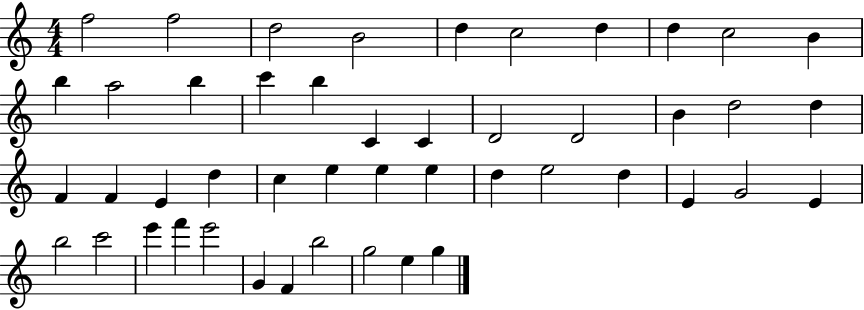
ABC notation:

X:1
T:
M:4/4
L:1/8
K:C
f4 f4 | d4 B4 | d2 c4 d2 | d2 c4 B2 |
b2 a4 b2 | c'2 b2 C2 C2 | D4 D4 | B2 d4 d2 |
F2 F2 E2 d2 | c2 e2 e2 e2 | d2 e4 d2 | E2 G4 E2 |
b4 c'4 | e'2 f'2 e'4 | G2 F2 b4 | g4 e2 g2 |]